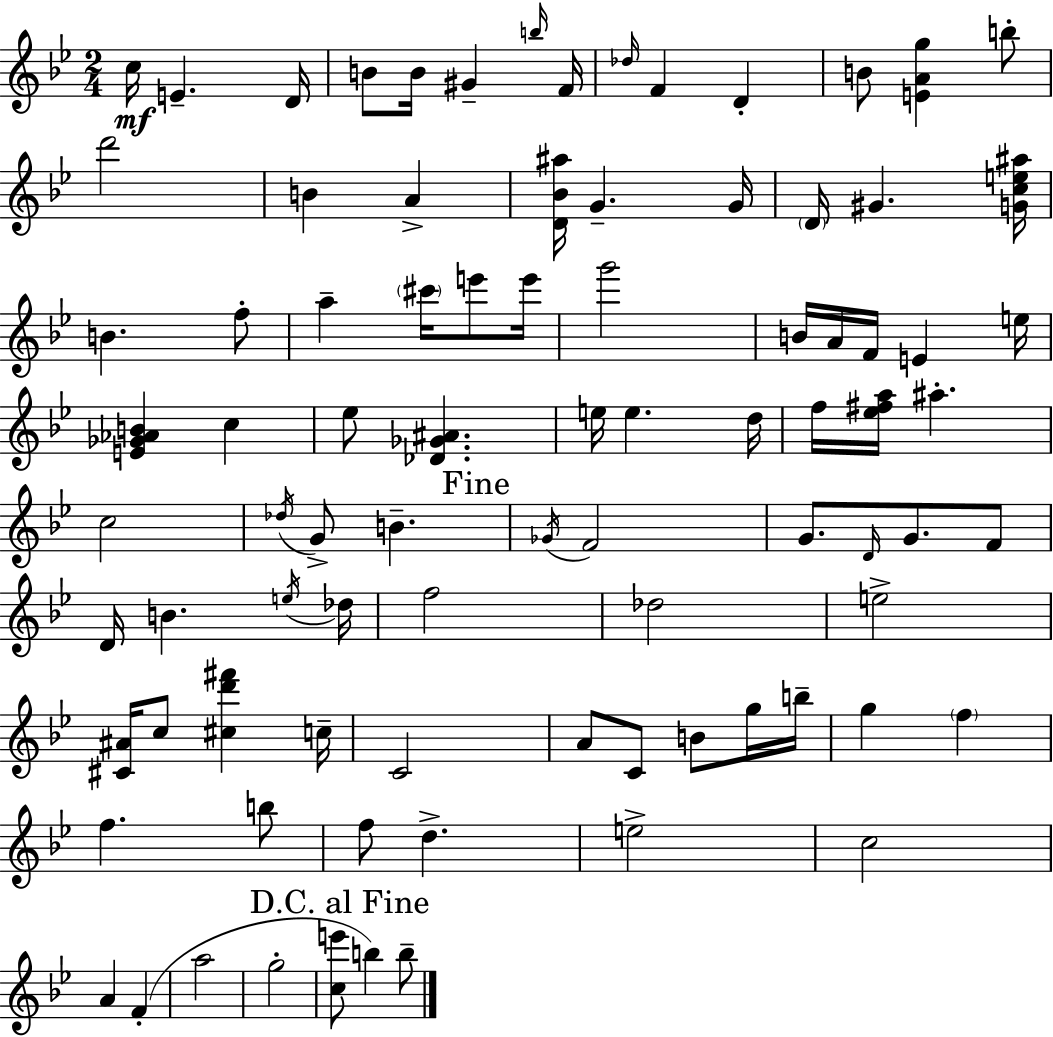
C5/s E4/q. D4/s B4/e B4/s G#4/q {B5/s} F4/s {Db5/s} F4/q D4/q B4/e [E4,A4,G5]/q B5/e D6/h B4/q A4/q [D4,Bb4,A#5]/s G4/q. G4/s D4/s G#4/q. [G4,C5,E5,A#5]/s B4/q. F5/e A5/q C#6/s E6/e E6/s G6/h B4/s A4/s F4/s E4/q E5/s [E4,Gb4,Ab4,B4]/q C5/q Eb5/e [Db4,Gb4,A#4]/q. E5/s E5/q. D5/s F5/s [Eb5,F#5,A5]/s A#5/q. C5/h {Db5/s} G4/e B4/q. {Gb4/s} F4/h G4/e. {D4/s} G4/e. F4/e D4/s B4/q. {E5/s} Db5/s F5/h Db5/h E5/h [C#4,A#4]/s C5/e [C#5,D6,F#6]/q C5/s C4/h A4/e C4/e B4/e G5/s B5/s G5/q F5/q F5/q. B5/e F5/e D5/q. E5/h C5/h A4/q F4/q A5/h G5/h [C5,E6]/e B5/q B5/e